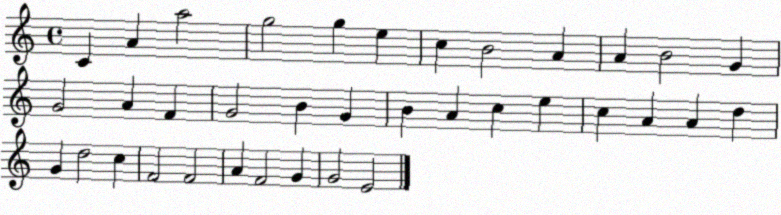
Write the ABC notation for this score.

X:1
T:
M:C
L:1/8
K:C
C2 A2 a4 | g4 g2 e2 | c2 B4 A2 | A2 B4 G2 |
G4 A2 F2 | G4 B2 G2 | B2 A2 c2 e2 | c2 A2 A2 d2 |
G2 d4 c2 | F4 F4 | A2 F4 G2 | G4 E4 |]